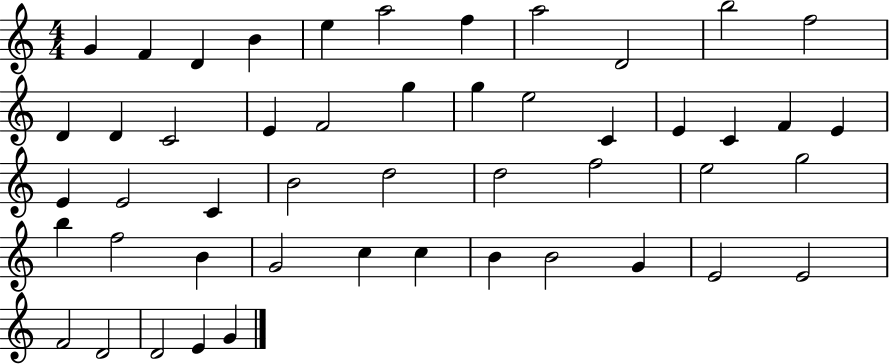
G4/q F4/q D4/q B4/q E5/q A5/h F5/q A5/h D4/h B5/h F5/h D4/q D4/q C4/h E4/q F4/h G5/q G5/q E5/h C4/q E4/q C4/q F4/q E4/q E4/q E4/h C4/q B4/h D5/h D5/h F5/h E5/h G5/h B5/q F5/h B4/q G4/h C5/q C5/q B4/q B4/h G4/q E4/h E4/h F4/h D4/h D4/h E4/q G4/q